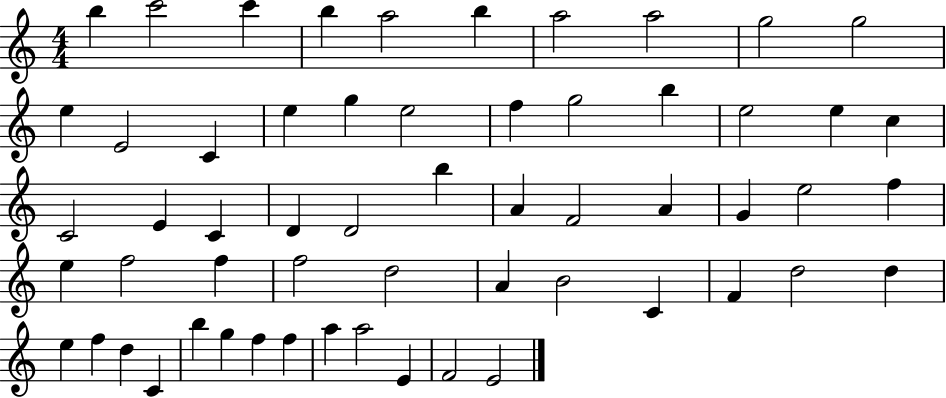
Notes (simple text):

B5/q C6/h C6/q B5/q A5/h B5/q A5/h A5/h G5/h G5/h E5/q E4/h C4/q E5/q G5/q E5/h F5/q G5/h B5/q E5/h E5/q C5/q C4/h E4/q C4/q D4/q D4/h B5/q A4/q F4/h A4/q G4/q E5/h F5/q E5/q F5/h F5/q F5/h D5/h A4/q B4/h C4/q F4/q D5/h D5/q E5/q F5/q D5/q C4/q B5/q G5/q F5/q F5/q A5/q A5/h E4/q F4/h E4/h